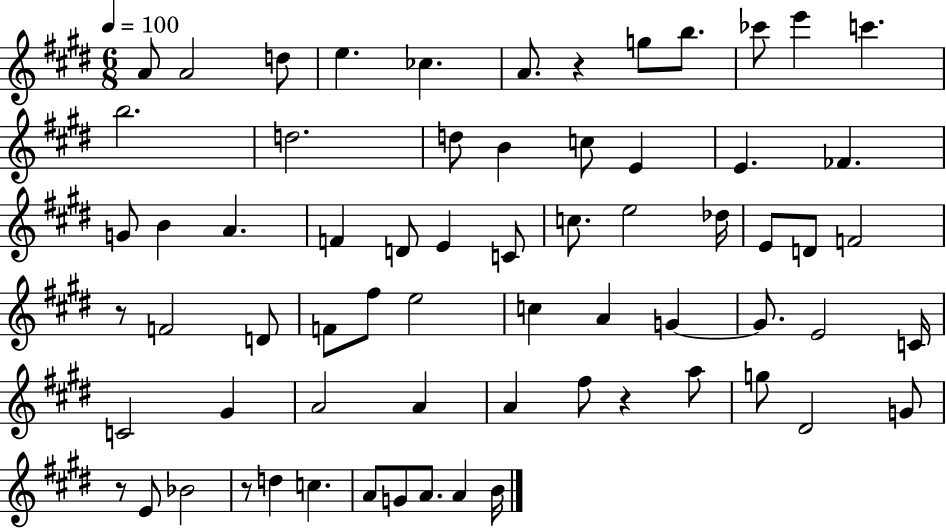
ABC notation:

X:1
T:
M:6/8
L:1/8
Q:1/4=100
K:E
A A4 =d | e3 _c3 | A3/2 z2 =g b3/2 | _c' e'2 =c'3 |
b6 | =d6 | =d B2 =c E2 | E3 _F3 |
=G B2 A3 | =F2 =D E2 =C | =c3/2 e4 _d/2 | E =D =F4 |
z =F4 =D | =F ^f e4 | =c2 A2 =G2- | =G3/2 E4 =C/2 |
=C4 G2 | A4 A2 | A2 f z2 a | =g D4 =G |
z E _B4 | z =d2 =c3 | A =G A3/2 A2 B/2 |]